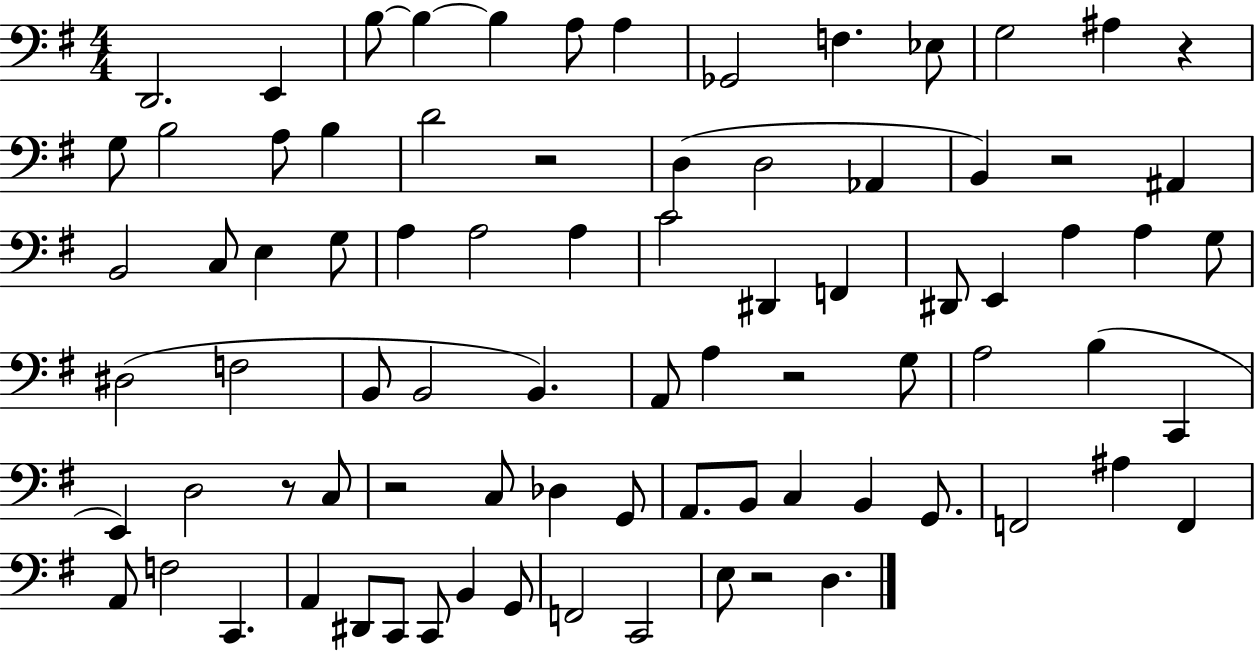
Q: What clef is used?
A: bass